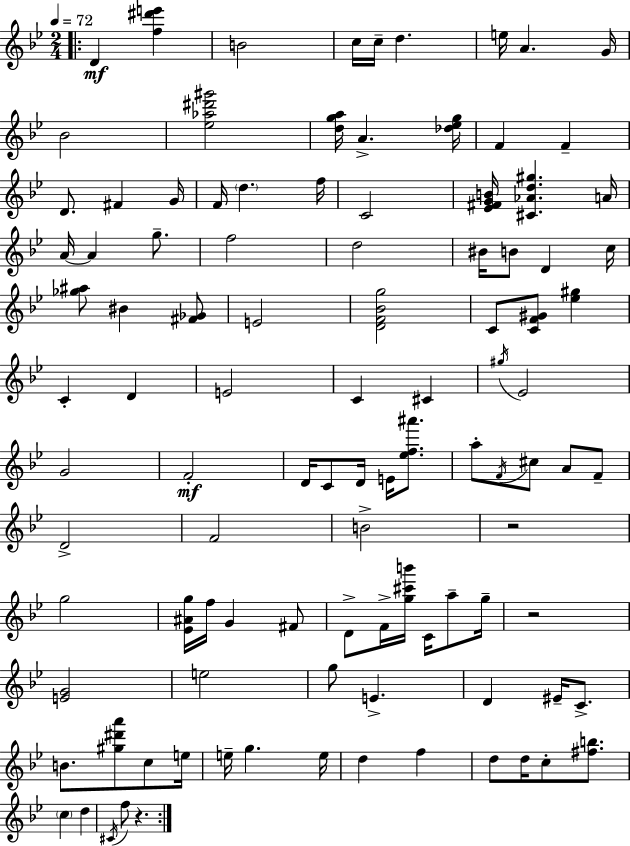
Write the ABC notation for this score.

X:1
T:
M:2/4
L:1/8
Q:1/4=72
K:Bb
|: !mf!D2 [f^d'=e']2 | =B4 | c/2 !tenuto!c/2 d3 | =e/2 A3 G/2 |
B4 | [e_a^d'^g']4 | [dga]/2 !accent!A3 [_deg]/2 | F2 !tenuto!F2 |
D3/2 ^F2 G/2 | F/2 d3 f/2 | C4 | [E^FG=B]/2 [^C_Ad^g]3 =A/2 |
A/2- A2 !tenuto!g3/2 | f4 | d4 | ^B/2 =B D2 c/2 |
[_g^a] ^B2 [^F_G] | =E4 | [DFBg]4 | C [CF^G] [e^g]2 |
.C2 D2 | =E4 | C2 ^C2 | {/^g/2} E4 |
G4 | !mf!.F4 | D/2 C D/2 =E/2 [_ef^a']3/2 | .a {/F/2} ^c A !tenuto!F |
!accent!D4 | F4 | !accent!=B4 | z4 |
g4 | [E^Ag]/2 f/2 G2 ^F | !accent!D !accent!F/2 [g^c'=b']/2 =C/2 !tenuto!a !tenuto!g/2 | z4 |
[=EG]4 | =e4 | g !accent!=E3 | D2 !tenuto!^E/2 !accent!C3/2 |
=B3/2 [^g^d'a'] c =e/2 | !tenuto!=e/2 g3 =e/2 | d2 f2 | d d/2 .c [^f=b]3/2 |
c2 d2 | {/^C/2} f z3 :|